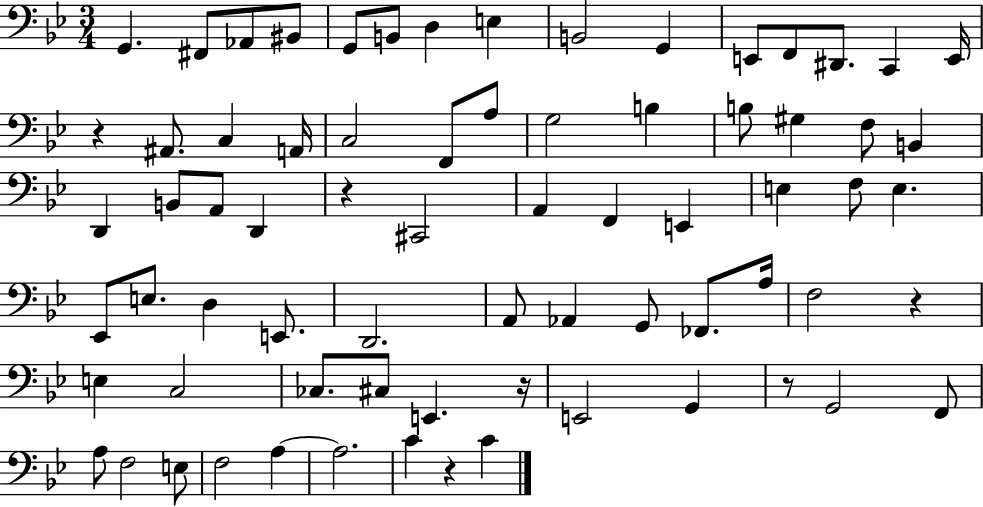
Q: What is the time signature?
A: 3/4